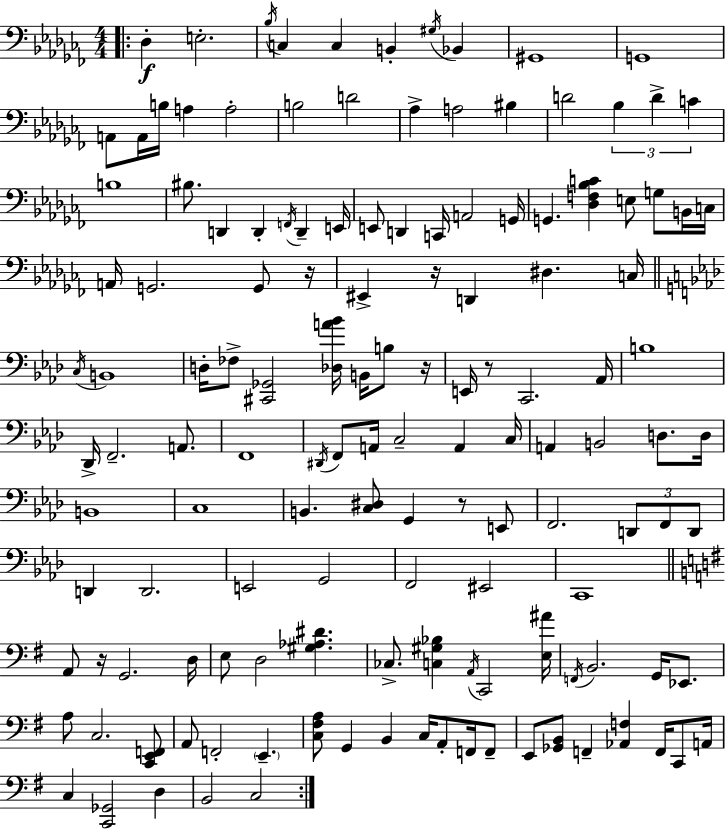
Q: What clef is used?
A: bass